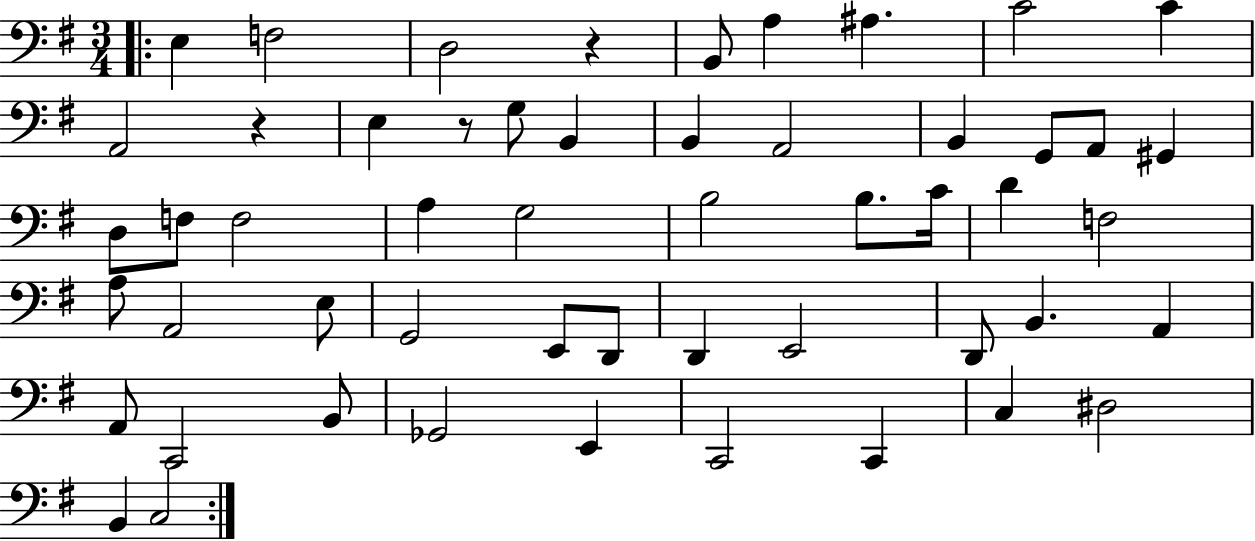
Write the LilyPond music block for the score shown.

{
  \clef bass
  \numericTimeSignature
  \time 3/4
  \key g \major
  \repeat volta 2 { \bar ".|:" e4 f2 | d2 r4 | b,8 a4 ais4. | c'2 c'4 | \break a,2 r4 | e4 r8 g8 b,4 | b,4 a,2 | b,4 g,8 a,8 gis,4 | \break d8 f8 f2 | a4 g2 | b2 b8. c'16 | d'4 f2 | \break a8 a,2 e8 | g,2 e,8 d,8 | d,4 e,2 | d,8 b,4. a,4 | \break a,8 c,2 b,8 | ges,2 e,4 | c,2 c,4 | c4 dis2 | \break b,4 c2 | }
}